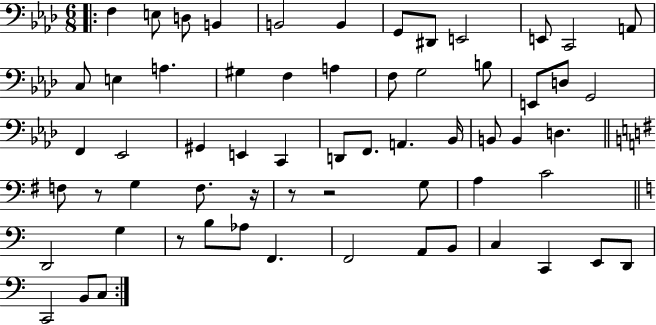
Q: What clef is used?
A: bass